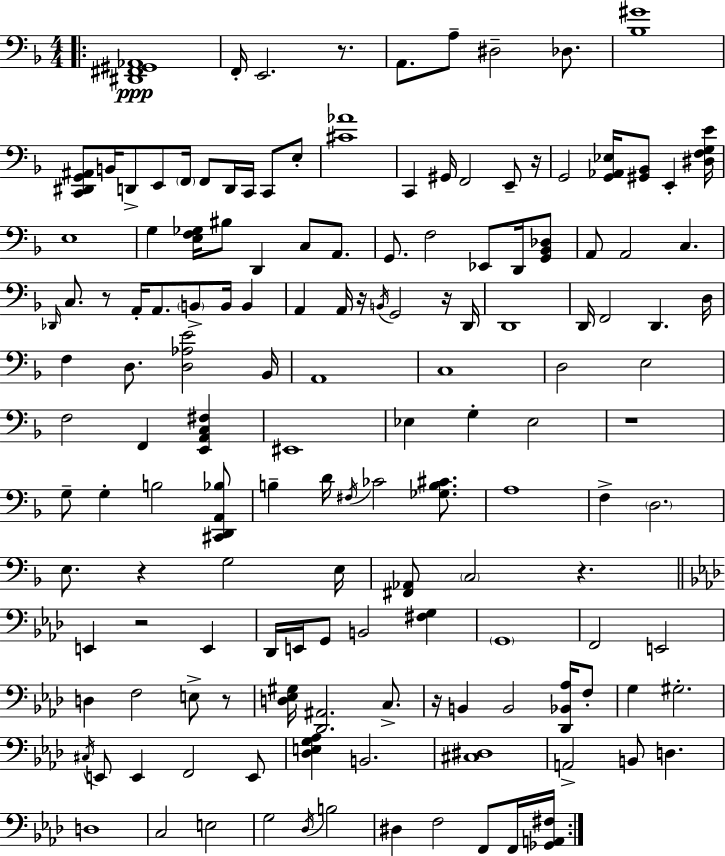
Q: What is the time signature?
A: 4/4